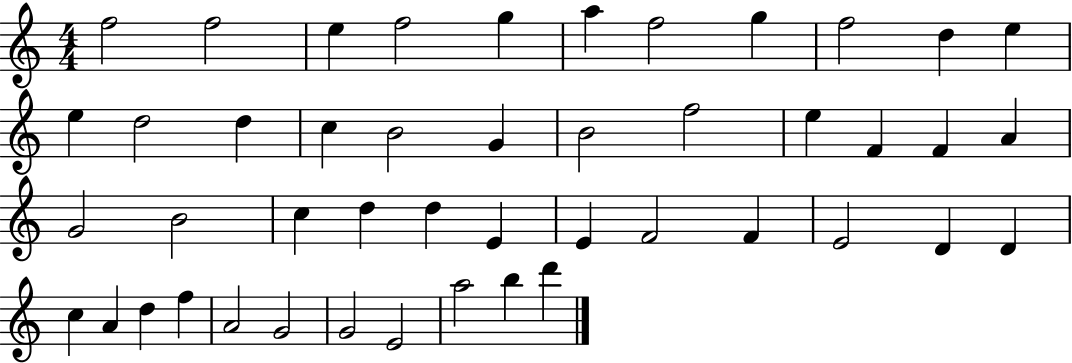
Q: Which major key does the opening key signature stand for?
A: C major